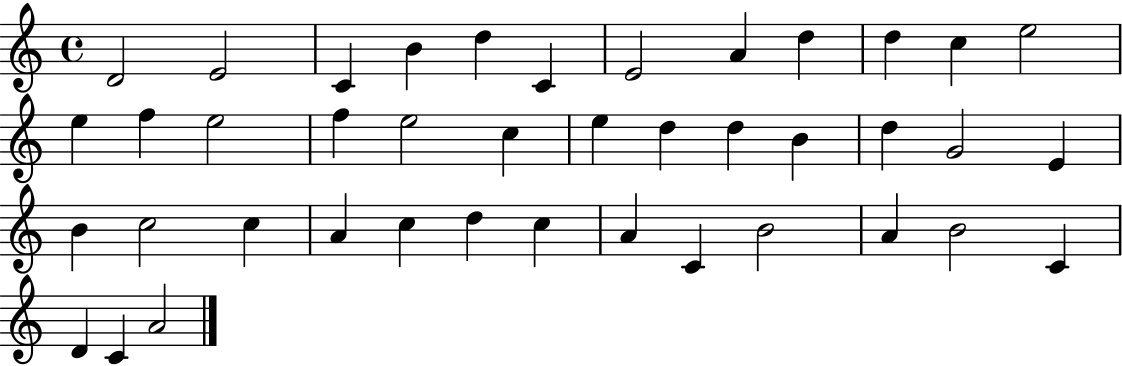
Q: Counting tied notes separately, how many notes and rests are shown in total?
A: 41